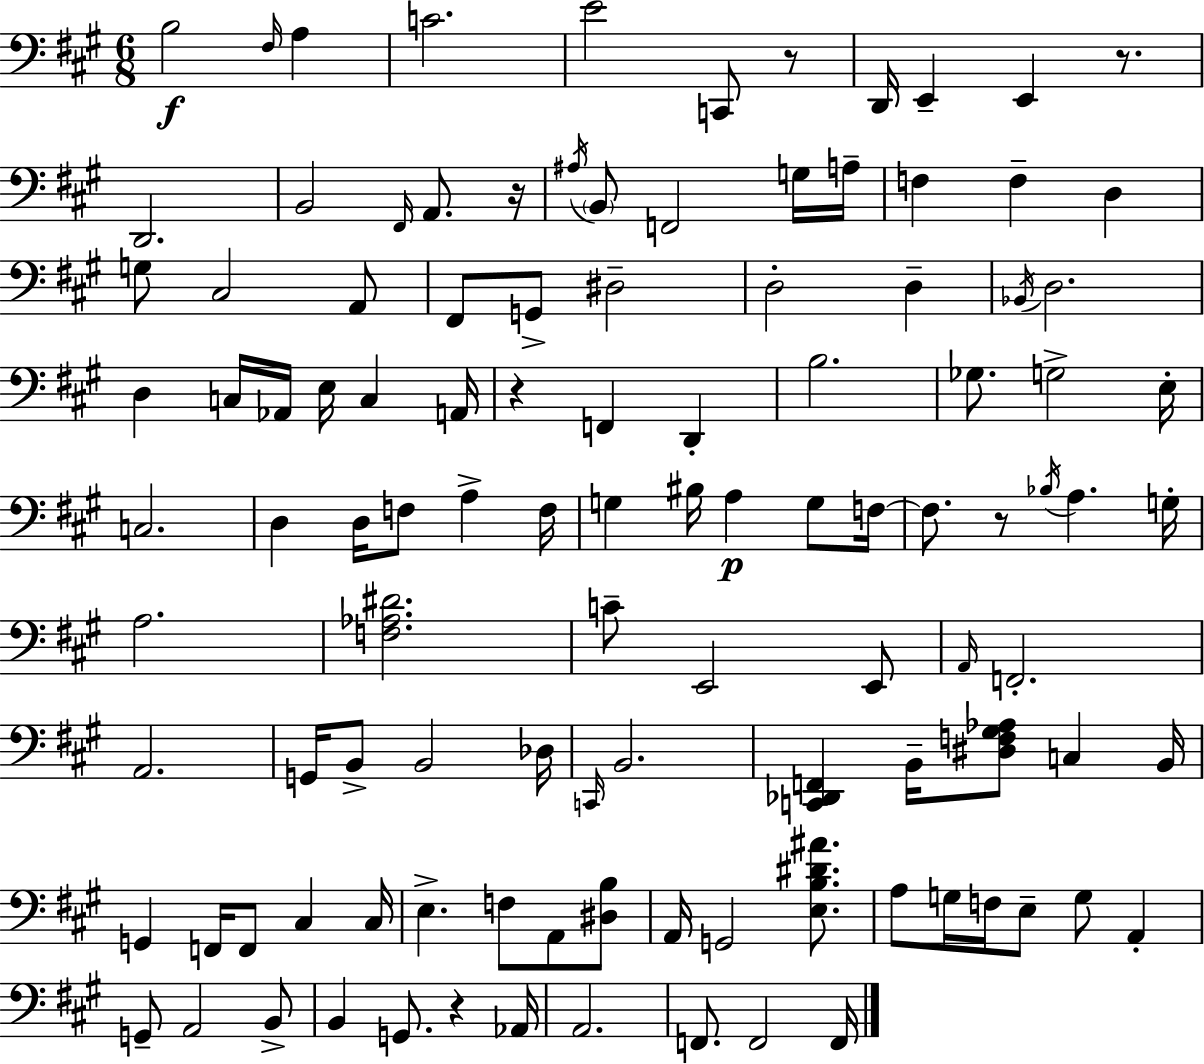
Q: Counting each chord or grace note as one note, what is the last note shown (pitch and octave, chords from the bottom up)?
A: F2